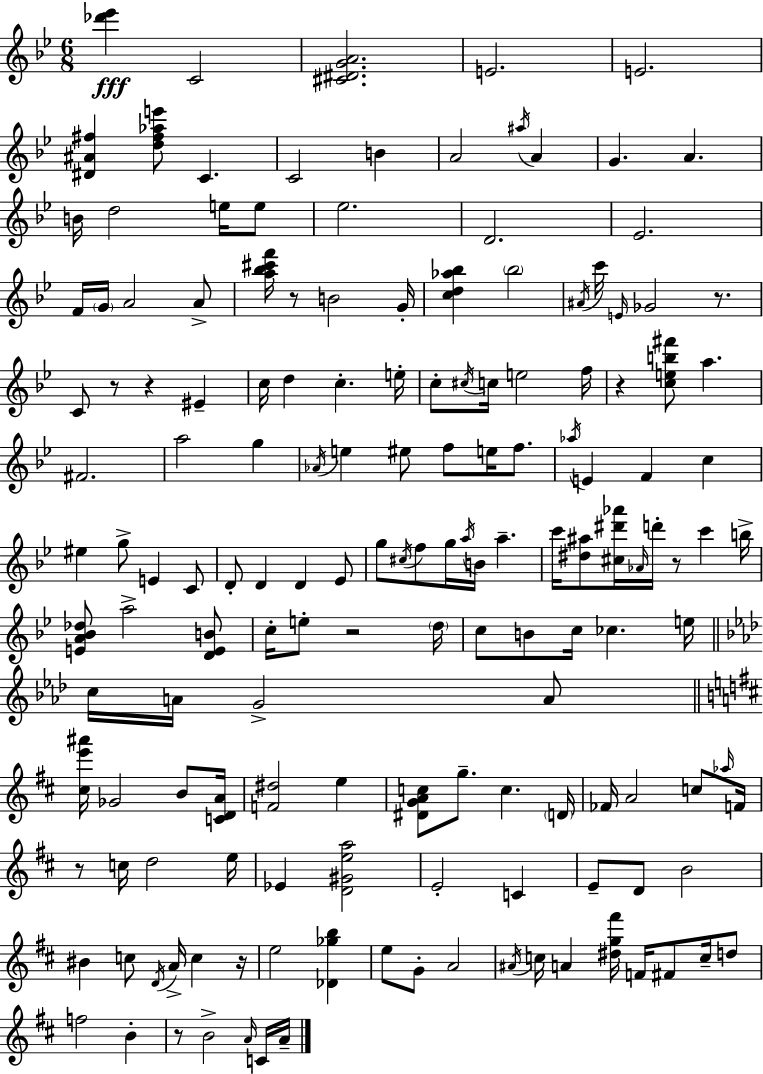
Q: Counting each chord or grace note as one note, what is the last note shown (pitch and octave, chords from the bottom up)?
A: A4